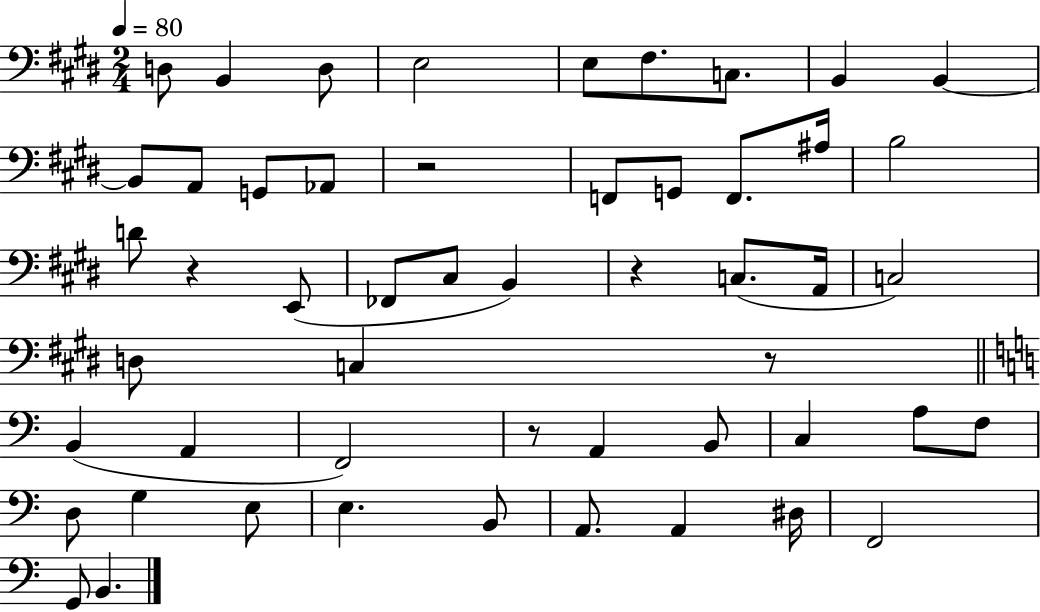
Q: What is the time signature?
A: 2/4